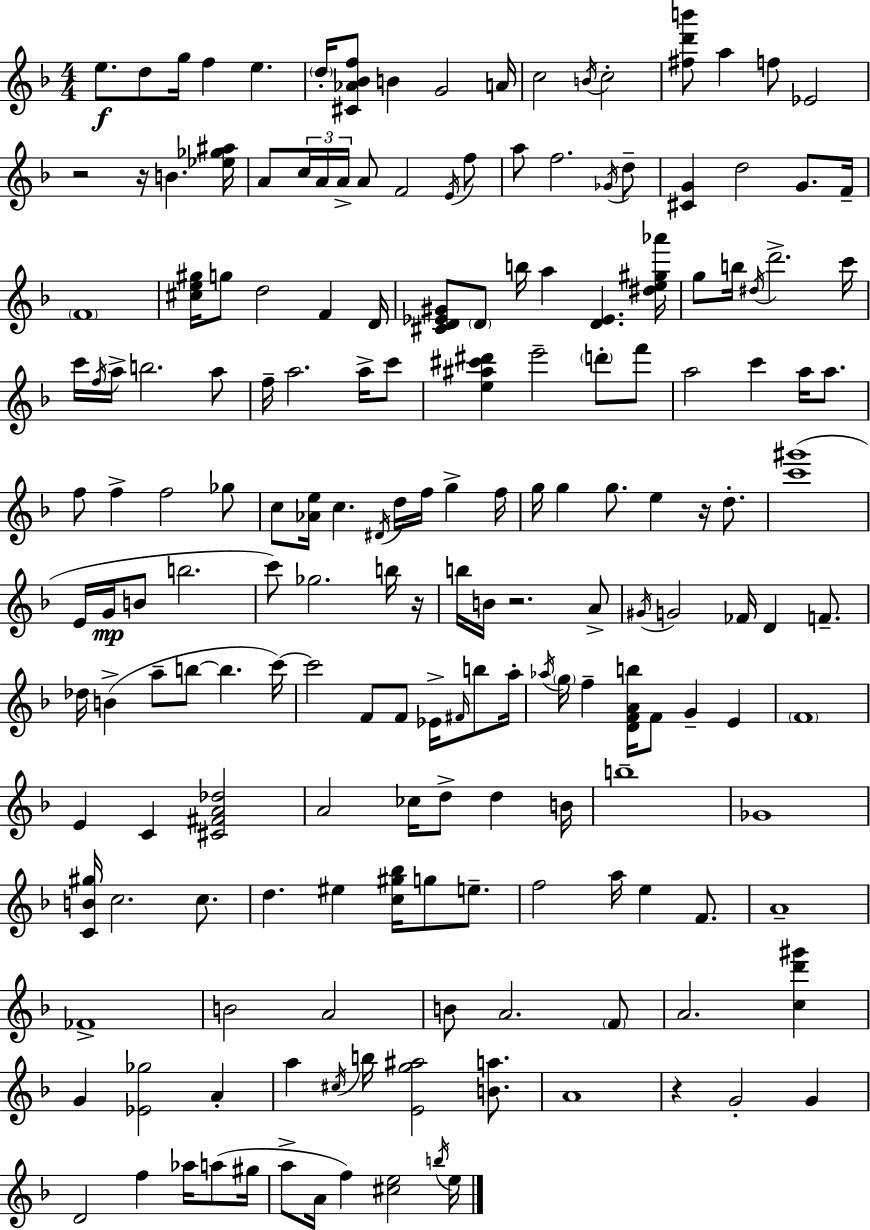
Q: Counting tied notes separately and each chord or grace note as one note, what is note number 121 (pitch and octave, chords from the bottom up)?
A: G4